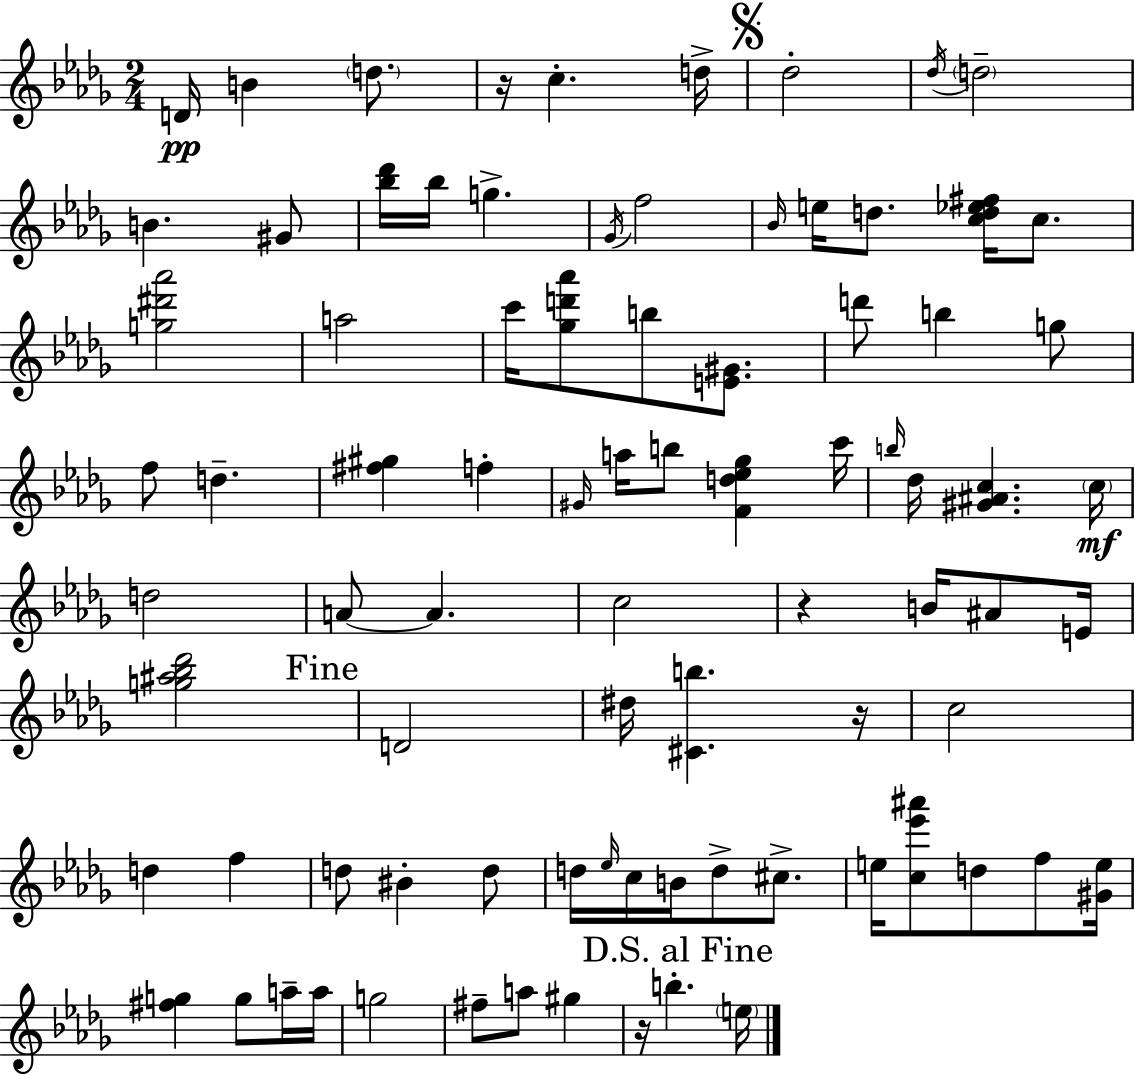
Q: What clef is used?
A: treble